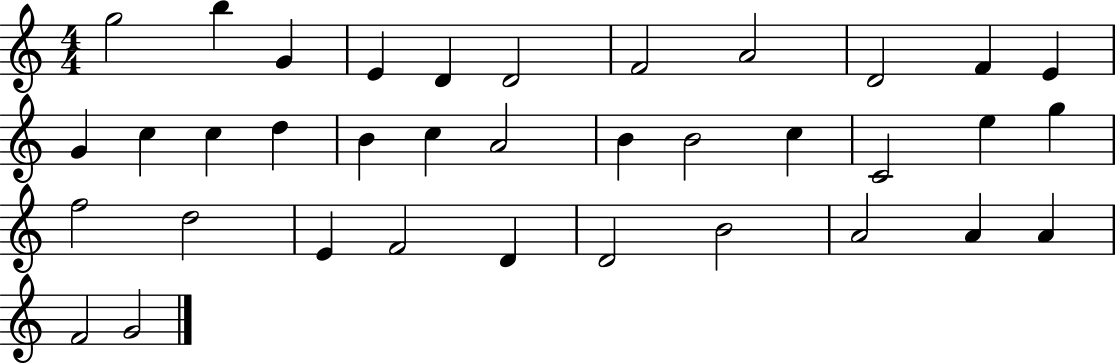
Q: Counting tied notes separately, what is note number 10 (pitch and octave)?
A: F4